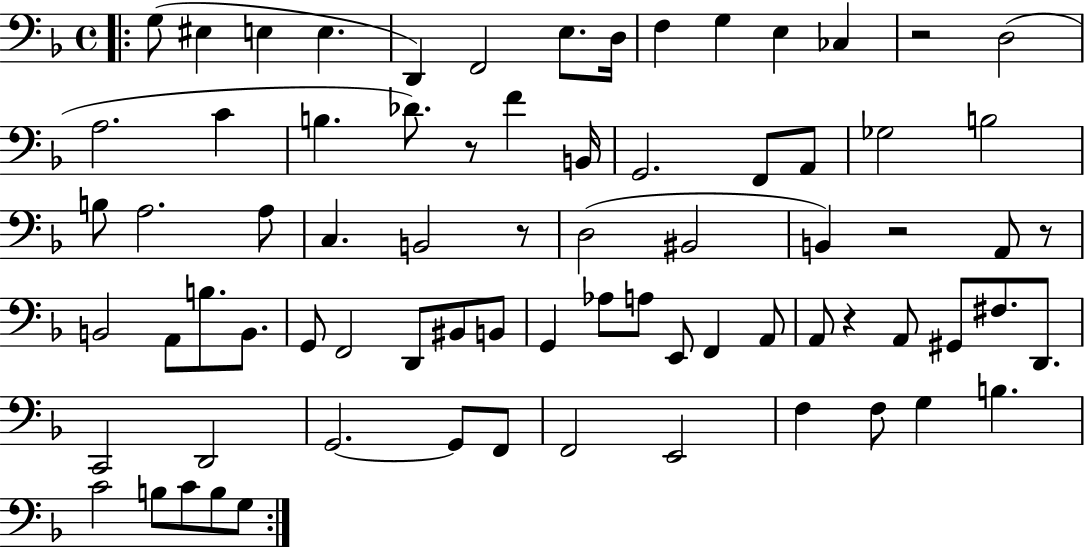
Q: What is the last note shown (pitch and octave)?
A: G3